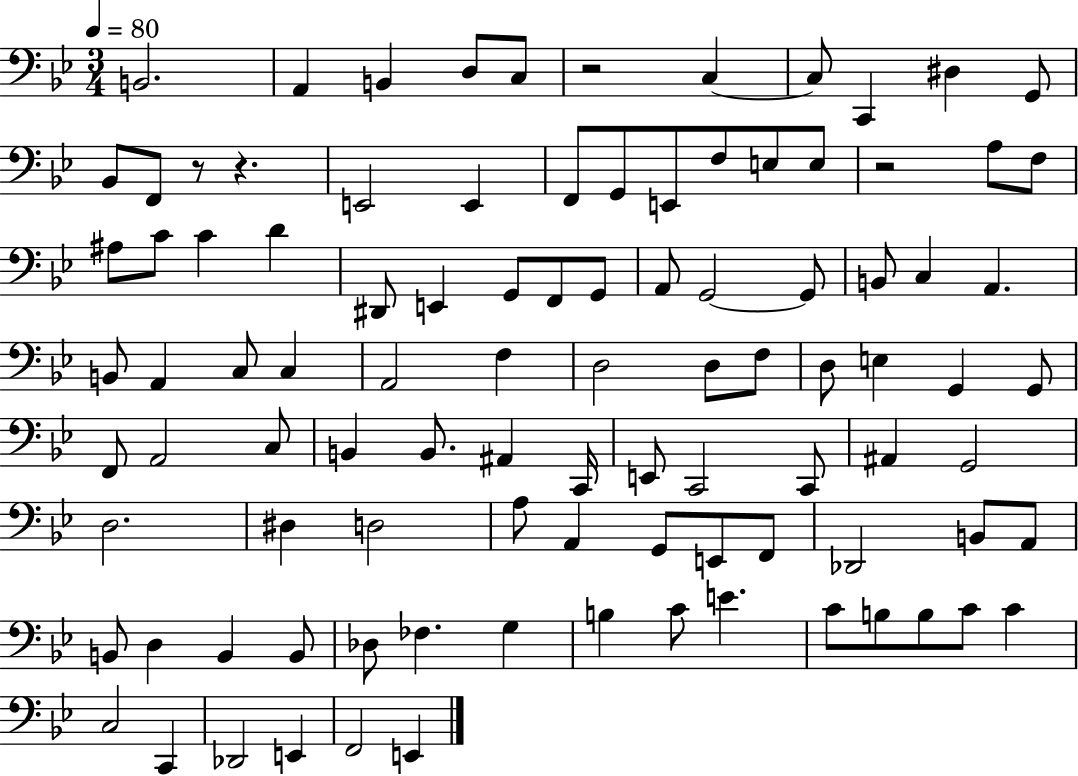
B2/h. A2/q B2/q D3/e C3/e R/h C3/q C3/e C2/q D#3/q G2/e Bb2/e F2/e R/e R/q. E2/h E2/q F2/e G2/e E2/e F3/e E3/e E3/e R/h A3/e F3/e A#3/e C4/e C4/q D4/q D#2/e E2/q G2/e F2/e G2/e A2/e G2/h G2/e B2/e C3/q A2/q. B2/e A2/q C3/e C3/q A2/h F3/q D3/h D3/e F3/e D3/e E3/q G2/q G2/e F2/e A2/h C3/e B2/q B2/e. A#2/q C2/s E2/e C2/h C2/e A#2/q G2/h D3/h. D#3/q D3/h A3/e A2/q G2/e E2/e F2/e Db2/h B2/e A2/e B2/e D3/q B2/q B2/e Db3/e Fb3/q. G3/q B3/q C4/e E4/q. C4/e B3/e B3/e C4/e C4/q C3/h C2/q Db2/h E2/q F2/h E2/q